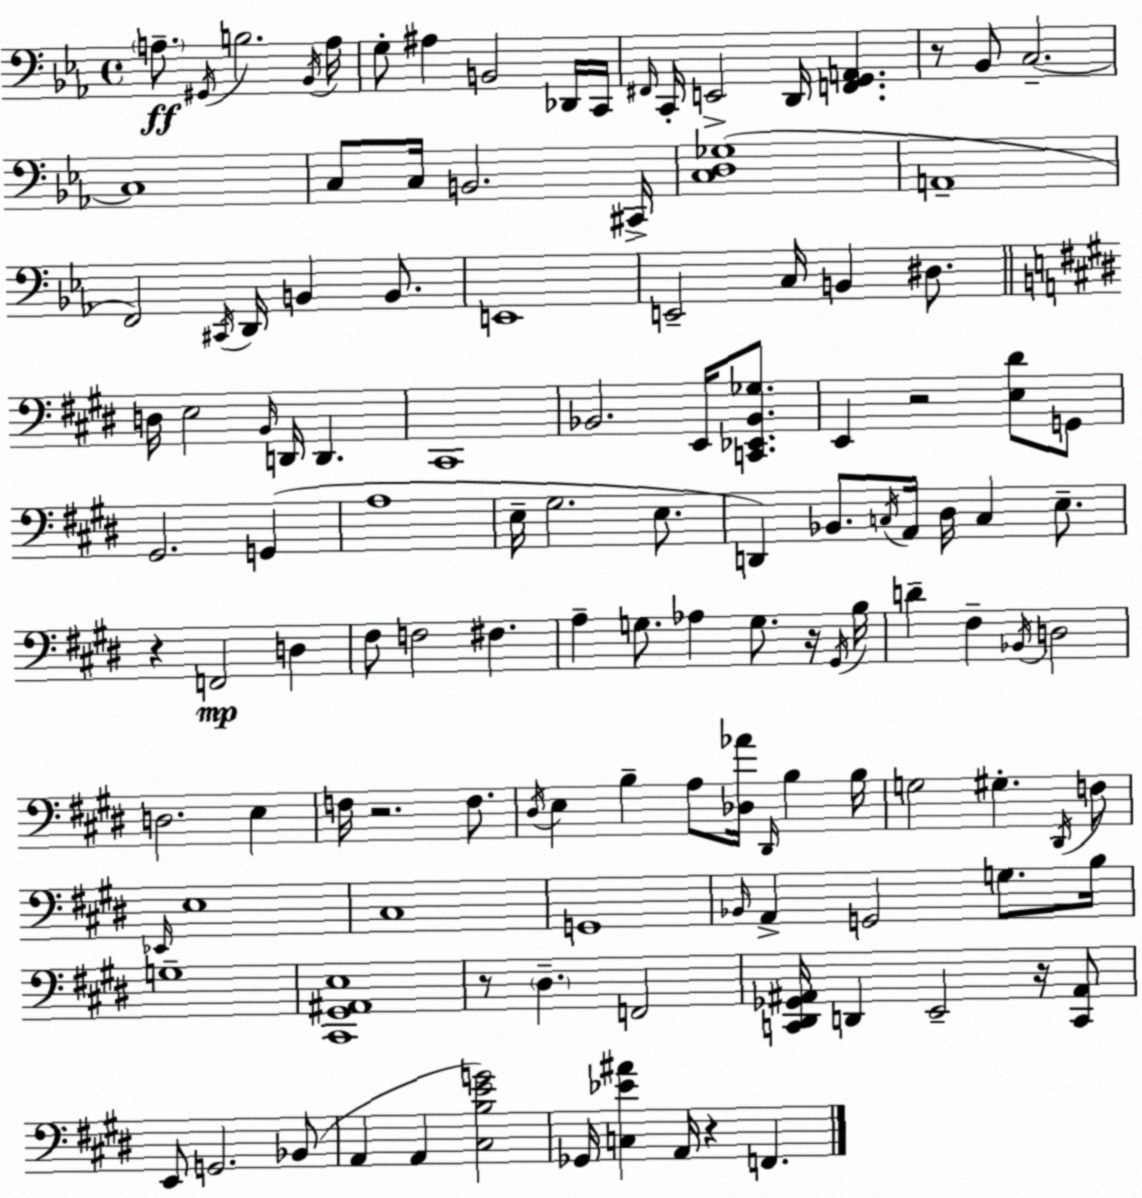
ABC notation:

X:1
T:
M:C
L:1/8
K:Eb clef=bass
!ff!!tenuto!=A,3/2 {/^G,,/2} =B,6 {/_B,,/2} =A,/2 | .G, ^A,2 =B,,4 _D,,/2 C,,/2 | {^F,,/2} .C,,/2 !accent!=E,,4 D,,/2 [=F,,G,,=A,,]3 | z B,, !tenuto!C,6- |
C,8 | C, C,/2 =B,,6 !accent!^C,,/2 | ([C,D,_G,]8 | !tenuto!=A,,8 |
F,,4) {/^C,,/2} D,,/2 =B,,2 =B,,3/2 | =E,,8 | !tenuto!=E,,4 C,/2 =B,,2 ^D,3/2 ||
K:E clef=bass
=D,/2 E,4 {B,,/2} =D,,/2 =D,,3 | C,,8 | _B,,6 E,,/2 [=C,,_E,,_B,,_G,]3/2 | E,,2 z4 [E,D] =G,, |
G,,6 (=G,,2 | A,8 | !tenuto!E,/2 G,6 E,3/2 | =D,,2) _B,,3/2 {/=C,/2} A,,/2 ^D,/2 =C,2 !tenuto!E,3/2 |
z2 !mp!=F,,4 =D,2 | F, =F,4 ^F,3 | !tenuto!A,2 =G,3/2 _A,2 =G,3/2 z/2 {/^G,,/2} B,/2 | !tenuto!=D2 !tenuto!F,2 {/_B,,/2} =D,4 |
=D,6 E,2 | =F,/2 z6 =F,3/2 | {/D,/2} E,2 !tenuto!B,2 A, [_D,_A]/2 {^D,,/2} B,2 B,/2 | =G,4 .^G,3 {/D,,/2} =F, |
{_E,,/2} =E,8 | C,8 | =G,,8 | {_B,,/2} !accent!A,,2 =G,,4 =G,3/2 =B,/2 |
!tenuto!=G,8 | [C,,G,,^A,,E,]8 | z !tenuto!D,3 =F,,4 | [=C,,D,,_G,,^A,,]/2 =D,,2 !tenuto!E,,4 z/2 [=C,,^A,,] |
E,, =G,,6 (_B,, | A,,2 A,,2 [C,B,E=G]4) | _G,,/2 [=C,_E^A]2 =A,,/2 z2 =F,,3 |]